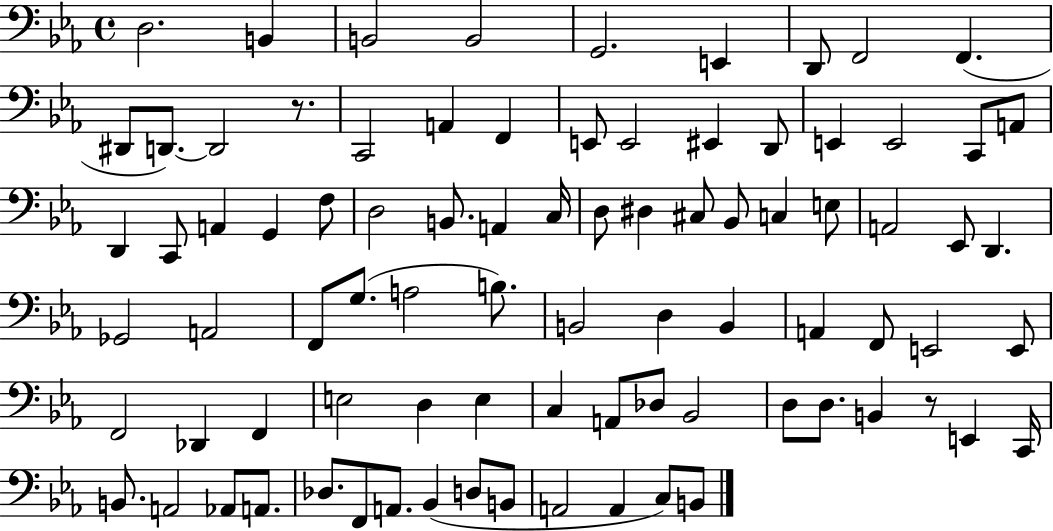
X:1
T:
M:C
L:1/8
K:Eb clef=bass
D,6 =B,,2 | =B,,4 =B,,4 | G,,6 =E,,2 | D,, F,,4 (F,,3 |
^D,, =D,,3/2-) =D,,4 z3/2 | C,,4 =A,,2 F,,2 | =E,, =E,,4 ^E,,2 D,, | =E,,2 =E,,4 C,, =A,, |
D,,2 C,, =A,,2 G,,2 F, | D,4 =B,,3/2 =A,,2 C,/2 | D, ^D,2 ^C, B,, =C,2 =E, | =A,,4 E,, D,,3 |
_G,,4 =A,,4 | F,, (G,3/2 =A,4 =B,3/2) | =B,,4 D,2 =B,,2 | =A,,2 F,, =E,,4 =E,, |
F,,4 _D,,2 F,,2 | =E,4 D,2 =E,2 | C,2 =A,, _D, B,,4 | D, D,3/2 =B,,2 z =E,,2 C,,/2 |
=B,,3/2 =A,,4 _A,, =A,,3/2 | _D,3/2 F,, =A,,3/2 (B,,2 =D, =B,, | =A,,4 =A,,2 C,) =B,, |]